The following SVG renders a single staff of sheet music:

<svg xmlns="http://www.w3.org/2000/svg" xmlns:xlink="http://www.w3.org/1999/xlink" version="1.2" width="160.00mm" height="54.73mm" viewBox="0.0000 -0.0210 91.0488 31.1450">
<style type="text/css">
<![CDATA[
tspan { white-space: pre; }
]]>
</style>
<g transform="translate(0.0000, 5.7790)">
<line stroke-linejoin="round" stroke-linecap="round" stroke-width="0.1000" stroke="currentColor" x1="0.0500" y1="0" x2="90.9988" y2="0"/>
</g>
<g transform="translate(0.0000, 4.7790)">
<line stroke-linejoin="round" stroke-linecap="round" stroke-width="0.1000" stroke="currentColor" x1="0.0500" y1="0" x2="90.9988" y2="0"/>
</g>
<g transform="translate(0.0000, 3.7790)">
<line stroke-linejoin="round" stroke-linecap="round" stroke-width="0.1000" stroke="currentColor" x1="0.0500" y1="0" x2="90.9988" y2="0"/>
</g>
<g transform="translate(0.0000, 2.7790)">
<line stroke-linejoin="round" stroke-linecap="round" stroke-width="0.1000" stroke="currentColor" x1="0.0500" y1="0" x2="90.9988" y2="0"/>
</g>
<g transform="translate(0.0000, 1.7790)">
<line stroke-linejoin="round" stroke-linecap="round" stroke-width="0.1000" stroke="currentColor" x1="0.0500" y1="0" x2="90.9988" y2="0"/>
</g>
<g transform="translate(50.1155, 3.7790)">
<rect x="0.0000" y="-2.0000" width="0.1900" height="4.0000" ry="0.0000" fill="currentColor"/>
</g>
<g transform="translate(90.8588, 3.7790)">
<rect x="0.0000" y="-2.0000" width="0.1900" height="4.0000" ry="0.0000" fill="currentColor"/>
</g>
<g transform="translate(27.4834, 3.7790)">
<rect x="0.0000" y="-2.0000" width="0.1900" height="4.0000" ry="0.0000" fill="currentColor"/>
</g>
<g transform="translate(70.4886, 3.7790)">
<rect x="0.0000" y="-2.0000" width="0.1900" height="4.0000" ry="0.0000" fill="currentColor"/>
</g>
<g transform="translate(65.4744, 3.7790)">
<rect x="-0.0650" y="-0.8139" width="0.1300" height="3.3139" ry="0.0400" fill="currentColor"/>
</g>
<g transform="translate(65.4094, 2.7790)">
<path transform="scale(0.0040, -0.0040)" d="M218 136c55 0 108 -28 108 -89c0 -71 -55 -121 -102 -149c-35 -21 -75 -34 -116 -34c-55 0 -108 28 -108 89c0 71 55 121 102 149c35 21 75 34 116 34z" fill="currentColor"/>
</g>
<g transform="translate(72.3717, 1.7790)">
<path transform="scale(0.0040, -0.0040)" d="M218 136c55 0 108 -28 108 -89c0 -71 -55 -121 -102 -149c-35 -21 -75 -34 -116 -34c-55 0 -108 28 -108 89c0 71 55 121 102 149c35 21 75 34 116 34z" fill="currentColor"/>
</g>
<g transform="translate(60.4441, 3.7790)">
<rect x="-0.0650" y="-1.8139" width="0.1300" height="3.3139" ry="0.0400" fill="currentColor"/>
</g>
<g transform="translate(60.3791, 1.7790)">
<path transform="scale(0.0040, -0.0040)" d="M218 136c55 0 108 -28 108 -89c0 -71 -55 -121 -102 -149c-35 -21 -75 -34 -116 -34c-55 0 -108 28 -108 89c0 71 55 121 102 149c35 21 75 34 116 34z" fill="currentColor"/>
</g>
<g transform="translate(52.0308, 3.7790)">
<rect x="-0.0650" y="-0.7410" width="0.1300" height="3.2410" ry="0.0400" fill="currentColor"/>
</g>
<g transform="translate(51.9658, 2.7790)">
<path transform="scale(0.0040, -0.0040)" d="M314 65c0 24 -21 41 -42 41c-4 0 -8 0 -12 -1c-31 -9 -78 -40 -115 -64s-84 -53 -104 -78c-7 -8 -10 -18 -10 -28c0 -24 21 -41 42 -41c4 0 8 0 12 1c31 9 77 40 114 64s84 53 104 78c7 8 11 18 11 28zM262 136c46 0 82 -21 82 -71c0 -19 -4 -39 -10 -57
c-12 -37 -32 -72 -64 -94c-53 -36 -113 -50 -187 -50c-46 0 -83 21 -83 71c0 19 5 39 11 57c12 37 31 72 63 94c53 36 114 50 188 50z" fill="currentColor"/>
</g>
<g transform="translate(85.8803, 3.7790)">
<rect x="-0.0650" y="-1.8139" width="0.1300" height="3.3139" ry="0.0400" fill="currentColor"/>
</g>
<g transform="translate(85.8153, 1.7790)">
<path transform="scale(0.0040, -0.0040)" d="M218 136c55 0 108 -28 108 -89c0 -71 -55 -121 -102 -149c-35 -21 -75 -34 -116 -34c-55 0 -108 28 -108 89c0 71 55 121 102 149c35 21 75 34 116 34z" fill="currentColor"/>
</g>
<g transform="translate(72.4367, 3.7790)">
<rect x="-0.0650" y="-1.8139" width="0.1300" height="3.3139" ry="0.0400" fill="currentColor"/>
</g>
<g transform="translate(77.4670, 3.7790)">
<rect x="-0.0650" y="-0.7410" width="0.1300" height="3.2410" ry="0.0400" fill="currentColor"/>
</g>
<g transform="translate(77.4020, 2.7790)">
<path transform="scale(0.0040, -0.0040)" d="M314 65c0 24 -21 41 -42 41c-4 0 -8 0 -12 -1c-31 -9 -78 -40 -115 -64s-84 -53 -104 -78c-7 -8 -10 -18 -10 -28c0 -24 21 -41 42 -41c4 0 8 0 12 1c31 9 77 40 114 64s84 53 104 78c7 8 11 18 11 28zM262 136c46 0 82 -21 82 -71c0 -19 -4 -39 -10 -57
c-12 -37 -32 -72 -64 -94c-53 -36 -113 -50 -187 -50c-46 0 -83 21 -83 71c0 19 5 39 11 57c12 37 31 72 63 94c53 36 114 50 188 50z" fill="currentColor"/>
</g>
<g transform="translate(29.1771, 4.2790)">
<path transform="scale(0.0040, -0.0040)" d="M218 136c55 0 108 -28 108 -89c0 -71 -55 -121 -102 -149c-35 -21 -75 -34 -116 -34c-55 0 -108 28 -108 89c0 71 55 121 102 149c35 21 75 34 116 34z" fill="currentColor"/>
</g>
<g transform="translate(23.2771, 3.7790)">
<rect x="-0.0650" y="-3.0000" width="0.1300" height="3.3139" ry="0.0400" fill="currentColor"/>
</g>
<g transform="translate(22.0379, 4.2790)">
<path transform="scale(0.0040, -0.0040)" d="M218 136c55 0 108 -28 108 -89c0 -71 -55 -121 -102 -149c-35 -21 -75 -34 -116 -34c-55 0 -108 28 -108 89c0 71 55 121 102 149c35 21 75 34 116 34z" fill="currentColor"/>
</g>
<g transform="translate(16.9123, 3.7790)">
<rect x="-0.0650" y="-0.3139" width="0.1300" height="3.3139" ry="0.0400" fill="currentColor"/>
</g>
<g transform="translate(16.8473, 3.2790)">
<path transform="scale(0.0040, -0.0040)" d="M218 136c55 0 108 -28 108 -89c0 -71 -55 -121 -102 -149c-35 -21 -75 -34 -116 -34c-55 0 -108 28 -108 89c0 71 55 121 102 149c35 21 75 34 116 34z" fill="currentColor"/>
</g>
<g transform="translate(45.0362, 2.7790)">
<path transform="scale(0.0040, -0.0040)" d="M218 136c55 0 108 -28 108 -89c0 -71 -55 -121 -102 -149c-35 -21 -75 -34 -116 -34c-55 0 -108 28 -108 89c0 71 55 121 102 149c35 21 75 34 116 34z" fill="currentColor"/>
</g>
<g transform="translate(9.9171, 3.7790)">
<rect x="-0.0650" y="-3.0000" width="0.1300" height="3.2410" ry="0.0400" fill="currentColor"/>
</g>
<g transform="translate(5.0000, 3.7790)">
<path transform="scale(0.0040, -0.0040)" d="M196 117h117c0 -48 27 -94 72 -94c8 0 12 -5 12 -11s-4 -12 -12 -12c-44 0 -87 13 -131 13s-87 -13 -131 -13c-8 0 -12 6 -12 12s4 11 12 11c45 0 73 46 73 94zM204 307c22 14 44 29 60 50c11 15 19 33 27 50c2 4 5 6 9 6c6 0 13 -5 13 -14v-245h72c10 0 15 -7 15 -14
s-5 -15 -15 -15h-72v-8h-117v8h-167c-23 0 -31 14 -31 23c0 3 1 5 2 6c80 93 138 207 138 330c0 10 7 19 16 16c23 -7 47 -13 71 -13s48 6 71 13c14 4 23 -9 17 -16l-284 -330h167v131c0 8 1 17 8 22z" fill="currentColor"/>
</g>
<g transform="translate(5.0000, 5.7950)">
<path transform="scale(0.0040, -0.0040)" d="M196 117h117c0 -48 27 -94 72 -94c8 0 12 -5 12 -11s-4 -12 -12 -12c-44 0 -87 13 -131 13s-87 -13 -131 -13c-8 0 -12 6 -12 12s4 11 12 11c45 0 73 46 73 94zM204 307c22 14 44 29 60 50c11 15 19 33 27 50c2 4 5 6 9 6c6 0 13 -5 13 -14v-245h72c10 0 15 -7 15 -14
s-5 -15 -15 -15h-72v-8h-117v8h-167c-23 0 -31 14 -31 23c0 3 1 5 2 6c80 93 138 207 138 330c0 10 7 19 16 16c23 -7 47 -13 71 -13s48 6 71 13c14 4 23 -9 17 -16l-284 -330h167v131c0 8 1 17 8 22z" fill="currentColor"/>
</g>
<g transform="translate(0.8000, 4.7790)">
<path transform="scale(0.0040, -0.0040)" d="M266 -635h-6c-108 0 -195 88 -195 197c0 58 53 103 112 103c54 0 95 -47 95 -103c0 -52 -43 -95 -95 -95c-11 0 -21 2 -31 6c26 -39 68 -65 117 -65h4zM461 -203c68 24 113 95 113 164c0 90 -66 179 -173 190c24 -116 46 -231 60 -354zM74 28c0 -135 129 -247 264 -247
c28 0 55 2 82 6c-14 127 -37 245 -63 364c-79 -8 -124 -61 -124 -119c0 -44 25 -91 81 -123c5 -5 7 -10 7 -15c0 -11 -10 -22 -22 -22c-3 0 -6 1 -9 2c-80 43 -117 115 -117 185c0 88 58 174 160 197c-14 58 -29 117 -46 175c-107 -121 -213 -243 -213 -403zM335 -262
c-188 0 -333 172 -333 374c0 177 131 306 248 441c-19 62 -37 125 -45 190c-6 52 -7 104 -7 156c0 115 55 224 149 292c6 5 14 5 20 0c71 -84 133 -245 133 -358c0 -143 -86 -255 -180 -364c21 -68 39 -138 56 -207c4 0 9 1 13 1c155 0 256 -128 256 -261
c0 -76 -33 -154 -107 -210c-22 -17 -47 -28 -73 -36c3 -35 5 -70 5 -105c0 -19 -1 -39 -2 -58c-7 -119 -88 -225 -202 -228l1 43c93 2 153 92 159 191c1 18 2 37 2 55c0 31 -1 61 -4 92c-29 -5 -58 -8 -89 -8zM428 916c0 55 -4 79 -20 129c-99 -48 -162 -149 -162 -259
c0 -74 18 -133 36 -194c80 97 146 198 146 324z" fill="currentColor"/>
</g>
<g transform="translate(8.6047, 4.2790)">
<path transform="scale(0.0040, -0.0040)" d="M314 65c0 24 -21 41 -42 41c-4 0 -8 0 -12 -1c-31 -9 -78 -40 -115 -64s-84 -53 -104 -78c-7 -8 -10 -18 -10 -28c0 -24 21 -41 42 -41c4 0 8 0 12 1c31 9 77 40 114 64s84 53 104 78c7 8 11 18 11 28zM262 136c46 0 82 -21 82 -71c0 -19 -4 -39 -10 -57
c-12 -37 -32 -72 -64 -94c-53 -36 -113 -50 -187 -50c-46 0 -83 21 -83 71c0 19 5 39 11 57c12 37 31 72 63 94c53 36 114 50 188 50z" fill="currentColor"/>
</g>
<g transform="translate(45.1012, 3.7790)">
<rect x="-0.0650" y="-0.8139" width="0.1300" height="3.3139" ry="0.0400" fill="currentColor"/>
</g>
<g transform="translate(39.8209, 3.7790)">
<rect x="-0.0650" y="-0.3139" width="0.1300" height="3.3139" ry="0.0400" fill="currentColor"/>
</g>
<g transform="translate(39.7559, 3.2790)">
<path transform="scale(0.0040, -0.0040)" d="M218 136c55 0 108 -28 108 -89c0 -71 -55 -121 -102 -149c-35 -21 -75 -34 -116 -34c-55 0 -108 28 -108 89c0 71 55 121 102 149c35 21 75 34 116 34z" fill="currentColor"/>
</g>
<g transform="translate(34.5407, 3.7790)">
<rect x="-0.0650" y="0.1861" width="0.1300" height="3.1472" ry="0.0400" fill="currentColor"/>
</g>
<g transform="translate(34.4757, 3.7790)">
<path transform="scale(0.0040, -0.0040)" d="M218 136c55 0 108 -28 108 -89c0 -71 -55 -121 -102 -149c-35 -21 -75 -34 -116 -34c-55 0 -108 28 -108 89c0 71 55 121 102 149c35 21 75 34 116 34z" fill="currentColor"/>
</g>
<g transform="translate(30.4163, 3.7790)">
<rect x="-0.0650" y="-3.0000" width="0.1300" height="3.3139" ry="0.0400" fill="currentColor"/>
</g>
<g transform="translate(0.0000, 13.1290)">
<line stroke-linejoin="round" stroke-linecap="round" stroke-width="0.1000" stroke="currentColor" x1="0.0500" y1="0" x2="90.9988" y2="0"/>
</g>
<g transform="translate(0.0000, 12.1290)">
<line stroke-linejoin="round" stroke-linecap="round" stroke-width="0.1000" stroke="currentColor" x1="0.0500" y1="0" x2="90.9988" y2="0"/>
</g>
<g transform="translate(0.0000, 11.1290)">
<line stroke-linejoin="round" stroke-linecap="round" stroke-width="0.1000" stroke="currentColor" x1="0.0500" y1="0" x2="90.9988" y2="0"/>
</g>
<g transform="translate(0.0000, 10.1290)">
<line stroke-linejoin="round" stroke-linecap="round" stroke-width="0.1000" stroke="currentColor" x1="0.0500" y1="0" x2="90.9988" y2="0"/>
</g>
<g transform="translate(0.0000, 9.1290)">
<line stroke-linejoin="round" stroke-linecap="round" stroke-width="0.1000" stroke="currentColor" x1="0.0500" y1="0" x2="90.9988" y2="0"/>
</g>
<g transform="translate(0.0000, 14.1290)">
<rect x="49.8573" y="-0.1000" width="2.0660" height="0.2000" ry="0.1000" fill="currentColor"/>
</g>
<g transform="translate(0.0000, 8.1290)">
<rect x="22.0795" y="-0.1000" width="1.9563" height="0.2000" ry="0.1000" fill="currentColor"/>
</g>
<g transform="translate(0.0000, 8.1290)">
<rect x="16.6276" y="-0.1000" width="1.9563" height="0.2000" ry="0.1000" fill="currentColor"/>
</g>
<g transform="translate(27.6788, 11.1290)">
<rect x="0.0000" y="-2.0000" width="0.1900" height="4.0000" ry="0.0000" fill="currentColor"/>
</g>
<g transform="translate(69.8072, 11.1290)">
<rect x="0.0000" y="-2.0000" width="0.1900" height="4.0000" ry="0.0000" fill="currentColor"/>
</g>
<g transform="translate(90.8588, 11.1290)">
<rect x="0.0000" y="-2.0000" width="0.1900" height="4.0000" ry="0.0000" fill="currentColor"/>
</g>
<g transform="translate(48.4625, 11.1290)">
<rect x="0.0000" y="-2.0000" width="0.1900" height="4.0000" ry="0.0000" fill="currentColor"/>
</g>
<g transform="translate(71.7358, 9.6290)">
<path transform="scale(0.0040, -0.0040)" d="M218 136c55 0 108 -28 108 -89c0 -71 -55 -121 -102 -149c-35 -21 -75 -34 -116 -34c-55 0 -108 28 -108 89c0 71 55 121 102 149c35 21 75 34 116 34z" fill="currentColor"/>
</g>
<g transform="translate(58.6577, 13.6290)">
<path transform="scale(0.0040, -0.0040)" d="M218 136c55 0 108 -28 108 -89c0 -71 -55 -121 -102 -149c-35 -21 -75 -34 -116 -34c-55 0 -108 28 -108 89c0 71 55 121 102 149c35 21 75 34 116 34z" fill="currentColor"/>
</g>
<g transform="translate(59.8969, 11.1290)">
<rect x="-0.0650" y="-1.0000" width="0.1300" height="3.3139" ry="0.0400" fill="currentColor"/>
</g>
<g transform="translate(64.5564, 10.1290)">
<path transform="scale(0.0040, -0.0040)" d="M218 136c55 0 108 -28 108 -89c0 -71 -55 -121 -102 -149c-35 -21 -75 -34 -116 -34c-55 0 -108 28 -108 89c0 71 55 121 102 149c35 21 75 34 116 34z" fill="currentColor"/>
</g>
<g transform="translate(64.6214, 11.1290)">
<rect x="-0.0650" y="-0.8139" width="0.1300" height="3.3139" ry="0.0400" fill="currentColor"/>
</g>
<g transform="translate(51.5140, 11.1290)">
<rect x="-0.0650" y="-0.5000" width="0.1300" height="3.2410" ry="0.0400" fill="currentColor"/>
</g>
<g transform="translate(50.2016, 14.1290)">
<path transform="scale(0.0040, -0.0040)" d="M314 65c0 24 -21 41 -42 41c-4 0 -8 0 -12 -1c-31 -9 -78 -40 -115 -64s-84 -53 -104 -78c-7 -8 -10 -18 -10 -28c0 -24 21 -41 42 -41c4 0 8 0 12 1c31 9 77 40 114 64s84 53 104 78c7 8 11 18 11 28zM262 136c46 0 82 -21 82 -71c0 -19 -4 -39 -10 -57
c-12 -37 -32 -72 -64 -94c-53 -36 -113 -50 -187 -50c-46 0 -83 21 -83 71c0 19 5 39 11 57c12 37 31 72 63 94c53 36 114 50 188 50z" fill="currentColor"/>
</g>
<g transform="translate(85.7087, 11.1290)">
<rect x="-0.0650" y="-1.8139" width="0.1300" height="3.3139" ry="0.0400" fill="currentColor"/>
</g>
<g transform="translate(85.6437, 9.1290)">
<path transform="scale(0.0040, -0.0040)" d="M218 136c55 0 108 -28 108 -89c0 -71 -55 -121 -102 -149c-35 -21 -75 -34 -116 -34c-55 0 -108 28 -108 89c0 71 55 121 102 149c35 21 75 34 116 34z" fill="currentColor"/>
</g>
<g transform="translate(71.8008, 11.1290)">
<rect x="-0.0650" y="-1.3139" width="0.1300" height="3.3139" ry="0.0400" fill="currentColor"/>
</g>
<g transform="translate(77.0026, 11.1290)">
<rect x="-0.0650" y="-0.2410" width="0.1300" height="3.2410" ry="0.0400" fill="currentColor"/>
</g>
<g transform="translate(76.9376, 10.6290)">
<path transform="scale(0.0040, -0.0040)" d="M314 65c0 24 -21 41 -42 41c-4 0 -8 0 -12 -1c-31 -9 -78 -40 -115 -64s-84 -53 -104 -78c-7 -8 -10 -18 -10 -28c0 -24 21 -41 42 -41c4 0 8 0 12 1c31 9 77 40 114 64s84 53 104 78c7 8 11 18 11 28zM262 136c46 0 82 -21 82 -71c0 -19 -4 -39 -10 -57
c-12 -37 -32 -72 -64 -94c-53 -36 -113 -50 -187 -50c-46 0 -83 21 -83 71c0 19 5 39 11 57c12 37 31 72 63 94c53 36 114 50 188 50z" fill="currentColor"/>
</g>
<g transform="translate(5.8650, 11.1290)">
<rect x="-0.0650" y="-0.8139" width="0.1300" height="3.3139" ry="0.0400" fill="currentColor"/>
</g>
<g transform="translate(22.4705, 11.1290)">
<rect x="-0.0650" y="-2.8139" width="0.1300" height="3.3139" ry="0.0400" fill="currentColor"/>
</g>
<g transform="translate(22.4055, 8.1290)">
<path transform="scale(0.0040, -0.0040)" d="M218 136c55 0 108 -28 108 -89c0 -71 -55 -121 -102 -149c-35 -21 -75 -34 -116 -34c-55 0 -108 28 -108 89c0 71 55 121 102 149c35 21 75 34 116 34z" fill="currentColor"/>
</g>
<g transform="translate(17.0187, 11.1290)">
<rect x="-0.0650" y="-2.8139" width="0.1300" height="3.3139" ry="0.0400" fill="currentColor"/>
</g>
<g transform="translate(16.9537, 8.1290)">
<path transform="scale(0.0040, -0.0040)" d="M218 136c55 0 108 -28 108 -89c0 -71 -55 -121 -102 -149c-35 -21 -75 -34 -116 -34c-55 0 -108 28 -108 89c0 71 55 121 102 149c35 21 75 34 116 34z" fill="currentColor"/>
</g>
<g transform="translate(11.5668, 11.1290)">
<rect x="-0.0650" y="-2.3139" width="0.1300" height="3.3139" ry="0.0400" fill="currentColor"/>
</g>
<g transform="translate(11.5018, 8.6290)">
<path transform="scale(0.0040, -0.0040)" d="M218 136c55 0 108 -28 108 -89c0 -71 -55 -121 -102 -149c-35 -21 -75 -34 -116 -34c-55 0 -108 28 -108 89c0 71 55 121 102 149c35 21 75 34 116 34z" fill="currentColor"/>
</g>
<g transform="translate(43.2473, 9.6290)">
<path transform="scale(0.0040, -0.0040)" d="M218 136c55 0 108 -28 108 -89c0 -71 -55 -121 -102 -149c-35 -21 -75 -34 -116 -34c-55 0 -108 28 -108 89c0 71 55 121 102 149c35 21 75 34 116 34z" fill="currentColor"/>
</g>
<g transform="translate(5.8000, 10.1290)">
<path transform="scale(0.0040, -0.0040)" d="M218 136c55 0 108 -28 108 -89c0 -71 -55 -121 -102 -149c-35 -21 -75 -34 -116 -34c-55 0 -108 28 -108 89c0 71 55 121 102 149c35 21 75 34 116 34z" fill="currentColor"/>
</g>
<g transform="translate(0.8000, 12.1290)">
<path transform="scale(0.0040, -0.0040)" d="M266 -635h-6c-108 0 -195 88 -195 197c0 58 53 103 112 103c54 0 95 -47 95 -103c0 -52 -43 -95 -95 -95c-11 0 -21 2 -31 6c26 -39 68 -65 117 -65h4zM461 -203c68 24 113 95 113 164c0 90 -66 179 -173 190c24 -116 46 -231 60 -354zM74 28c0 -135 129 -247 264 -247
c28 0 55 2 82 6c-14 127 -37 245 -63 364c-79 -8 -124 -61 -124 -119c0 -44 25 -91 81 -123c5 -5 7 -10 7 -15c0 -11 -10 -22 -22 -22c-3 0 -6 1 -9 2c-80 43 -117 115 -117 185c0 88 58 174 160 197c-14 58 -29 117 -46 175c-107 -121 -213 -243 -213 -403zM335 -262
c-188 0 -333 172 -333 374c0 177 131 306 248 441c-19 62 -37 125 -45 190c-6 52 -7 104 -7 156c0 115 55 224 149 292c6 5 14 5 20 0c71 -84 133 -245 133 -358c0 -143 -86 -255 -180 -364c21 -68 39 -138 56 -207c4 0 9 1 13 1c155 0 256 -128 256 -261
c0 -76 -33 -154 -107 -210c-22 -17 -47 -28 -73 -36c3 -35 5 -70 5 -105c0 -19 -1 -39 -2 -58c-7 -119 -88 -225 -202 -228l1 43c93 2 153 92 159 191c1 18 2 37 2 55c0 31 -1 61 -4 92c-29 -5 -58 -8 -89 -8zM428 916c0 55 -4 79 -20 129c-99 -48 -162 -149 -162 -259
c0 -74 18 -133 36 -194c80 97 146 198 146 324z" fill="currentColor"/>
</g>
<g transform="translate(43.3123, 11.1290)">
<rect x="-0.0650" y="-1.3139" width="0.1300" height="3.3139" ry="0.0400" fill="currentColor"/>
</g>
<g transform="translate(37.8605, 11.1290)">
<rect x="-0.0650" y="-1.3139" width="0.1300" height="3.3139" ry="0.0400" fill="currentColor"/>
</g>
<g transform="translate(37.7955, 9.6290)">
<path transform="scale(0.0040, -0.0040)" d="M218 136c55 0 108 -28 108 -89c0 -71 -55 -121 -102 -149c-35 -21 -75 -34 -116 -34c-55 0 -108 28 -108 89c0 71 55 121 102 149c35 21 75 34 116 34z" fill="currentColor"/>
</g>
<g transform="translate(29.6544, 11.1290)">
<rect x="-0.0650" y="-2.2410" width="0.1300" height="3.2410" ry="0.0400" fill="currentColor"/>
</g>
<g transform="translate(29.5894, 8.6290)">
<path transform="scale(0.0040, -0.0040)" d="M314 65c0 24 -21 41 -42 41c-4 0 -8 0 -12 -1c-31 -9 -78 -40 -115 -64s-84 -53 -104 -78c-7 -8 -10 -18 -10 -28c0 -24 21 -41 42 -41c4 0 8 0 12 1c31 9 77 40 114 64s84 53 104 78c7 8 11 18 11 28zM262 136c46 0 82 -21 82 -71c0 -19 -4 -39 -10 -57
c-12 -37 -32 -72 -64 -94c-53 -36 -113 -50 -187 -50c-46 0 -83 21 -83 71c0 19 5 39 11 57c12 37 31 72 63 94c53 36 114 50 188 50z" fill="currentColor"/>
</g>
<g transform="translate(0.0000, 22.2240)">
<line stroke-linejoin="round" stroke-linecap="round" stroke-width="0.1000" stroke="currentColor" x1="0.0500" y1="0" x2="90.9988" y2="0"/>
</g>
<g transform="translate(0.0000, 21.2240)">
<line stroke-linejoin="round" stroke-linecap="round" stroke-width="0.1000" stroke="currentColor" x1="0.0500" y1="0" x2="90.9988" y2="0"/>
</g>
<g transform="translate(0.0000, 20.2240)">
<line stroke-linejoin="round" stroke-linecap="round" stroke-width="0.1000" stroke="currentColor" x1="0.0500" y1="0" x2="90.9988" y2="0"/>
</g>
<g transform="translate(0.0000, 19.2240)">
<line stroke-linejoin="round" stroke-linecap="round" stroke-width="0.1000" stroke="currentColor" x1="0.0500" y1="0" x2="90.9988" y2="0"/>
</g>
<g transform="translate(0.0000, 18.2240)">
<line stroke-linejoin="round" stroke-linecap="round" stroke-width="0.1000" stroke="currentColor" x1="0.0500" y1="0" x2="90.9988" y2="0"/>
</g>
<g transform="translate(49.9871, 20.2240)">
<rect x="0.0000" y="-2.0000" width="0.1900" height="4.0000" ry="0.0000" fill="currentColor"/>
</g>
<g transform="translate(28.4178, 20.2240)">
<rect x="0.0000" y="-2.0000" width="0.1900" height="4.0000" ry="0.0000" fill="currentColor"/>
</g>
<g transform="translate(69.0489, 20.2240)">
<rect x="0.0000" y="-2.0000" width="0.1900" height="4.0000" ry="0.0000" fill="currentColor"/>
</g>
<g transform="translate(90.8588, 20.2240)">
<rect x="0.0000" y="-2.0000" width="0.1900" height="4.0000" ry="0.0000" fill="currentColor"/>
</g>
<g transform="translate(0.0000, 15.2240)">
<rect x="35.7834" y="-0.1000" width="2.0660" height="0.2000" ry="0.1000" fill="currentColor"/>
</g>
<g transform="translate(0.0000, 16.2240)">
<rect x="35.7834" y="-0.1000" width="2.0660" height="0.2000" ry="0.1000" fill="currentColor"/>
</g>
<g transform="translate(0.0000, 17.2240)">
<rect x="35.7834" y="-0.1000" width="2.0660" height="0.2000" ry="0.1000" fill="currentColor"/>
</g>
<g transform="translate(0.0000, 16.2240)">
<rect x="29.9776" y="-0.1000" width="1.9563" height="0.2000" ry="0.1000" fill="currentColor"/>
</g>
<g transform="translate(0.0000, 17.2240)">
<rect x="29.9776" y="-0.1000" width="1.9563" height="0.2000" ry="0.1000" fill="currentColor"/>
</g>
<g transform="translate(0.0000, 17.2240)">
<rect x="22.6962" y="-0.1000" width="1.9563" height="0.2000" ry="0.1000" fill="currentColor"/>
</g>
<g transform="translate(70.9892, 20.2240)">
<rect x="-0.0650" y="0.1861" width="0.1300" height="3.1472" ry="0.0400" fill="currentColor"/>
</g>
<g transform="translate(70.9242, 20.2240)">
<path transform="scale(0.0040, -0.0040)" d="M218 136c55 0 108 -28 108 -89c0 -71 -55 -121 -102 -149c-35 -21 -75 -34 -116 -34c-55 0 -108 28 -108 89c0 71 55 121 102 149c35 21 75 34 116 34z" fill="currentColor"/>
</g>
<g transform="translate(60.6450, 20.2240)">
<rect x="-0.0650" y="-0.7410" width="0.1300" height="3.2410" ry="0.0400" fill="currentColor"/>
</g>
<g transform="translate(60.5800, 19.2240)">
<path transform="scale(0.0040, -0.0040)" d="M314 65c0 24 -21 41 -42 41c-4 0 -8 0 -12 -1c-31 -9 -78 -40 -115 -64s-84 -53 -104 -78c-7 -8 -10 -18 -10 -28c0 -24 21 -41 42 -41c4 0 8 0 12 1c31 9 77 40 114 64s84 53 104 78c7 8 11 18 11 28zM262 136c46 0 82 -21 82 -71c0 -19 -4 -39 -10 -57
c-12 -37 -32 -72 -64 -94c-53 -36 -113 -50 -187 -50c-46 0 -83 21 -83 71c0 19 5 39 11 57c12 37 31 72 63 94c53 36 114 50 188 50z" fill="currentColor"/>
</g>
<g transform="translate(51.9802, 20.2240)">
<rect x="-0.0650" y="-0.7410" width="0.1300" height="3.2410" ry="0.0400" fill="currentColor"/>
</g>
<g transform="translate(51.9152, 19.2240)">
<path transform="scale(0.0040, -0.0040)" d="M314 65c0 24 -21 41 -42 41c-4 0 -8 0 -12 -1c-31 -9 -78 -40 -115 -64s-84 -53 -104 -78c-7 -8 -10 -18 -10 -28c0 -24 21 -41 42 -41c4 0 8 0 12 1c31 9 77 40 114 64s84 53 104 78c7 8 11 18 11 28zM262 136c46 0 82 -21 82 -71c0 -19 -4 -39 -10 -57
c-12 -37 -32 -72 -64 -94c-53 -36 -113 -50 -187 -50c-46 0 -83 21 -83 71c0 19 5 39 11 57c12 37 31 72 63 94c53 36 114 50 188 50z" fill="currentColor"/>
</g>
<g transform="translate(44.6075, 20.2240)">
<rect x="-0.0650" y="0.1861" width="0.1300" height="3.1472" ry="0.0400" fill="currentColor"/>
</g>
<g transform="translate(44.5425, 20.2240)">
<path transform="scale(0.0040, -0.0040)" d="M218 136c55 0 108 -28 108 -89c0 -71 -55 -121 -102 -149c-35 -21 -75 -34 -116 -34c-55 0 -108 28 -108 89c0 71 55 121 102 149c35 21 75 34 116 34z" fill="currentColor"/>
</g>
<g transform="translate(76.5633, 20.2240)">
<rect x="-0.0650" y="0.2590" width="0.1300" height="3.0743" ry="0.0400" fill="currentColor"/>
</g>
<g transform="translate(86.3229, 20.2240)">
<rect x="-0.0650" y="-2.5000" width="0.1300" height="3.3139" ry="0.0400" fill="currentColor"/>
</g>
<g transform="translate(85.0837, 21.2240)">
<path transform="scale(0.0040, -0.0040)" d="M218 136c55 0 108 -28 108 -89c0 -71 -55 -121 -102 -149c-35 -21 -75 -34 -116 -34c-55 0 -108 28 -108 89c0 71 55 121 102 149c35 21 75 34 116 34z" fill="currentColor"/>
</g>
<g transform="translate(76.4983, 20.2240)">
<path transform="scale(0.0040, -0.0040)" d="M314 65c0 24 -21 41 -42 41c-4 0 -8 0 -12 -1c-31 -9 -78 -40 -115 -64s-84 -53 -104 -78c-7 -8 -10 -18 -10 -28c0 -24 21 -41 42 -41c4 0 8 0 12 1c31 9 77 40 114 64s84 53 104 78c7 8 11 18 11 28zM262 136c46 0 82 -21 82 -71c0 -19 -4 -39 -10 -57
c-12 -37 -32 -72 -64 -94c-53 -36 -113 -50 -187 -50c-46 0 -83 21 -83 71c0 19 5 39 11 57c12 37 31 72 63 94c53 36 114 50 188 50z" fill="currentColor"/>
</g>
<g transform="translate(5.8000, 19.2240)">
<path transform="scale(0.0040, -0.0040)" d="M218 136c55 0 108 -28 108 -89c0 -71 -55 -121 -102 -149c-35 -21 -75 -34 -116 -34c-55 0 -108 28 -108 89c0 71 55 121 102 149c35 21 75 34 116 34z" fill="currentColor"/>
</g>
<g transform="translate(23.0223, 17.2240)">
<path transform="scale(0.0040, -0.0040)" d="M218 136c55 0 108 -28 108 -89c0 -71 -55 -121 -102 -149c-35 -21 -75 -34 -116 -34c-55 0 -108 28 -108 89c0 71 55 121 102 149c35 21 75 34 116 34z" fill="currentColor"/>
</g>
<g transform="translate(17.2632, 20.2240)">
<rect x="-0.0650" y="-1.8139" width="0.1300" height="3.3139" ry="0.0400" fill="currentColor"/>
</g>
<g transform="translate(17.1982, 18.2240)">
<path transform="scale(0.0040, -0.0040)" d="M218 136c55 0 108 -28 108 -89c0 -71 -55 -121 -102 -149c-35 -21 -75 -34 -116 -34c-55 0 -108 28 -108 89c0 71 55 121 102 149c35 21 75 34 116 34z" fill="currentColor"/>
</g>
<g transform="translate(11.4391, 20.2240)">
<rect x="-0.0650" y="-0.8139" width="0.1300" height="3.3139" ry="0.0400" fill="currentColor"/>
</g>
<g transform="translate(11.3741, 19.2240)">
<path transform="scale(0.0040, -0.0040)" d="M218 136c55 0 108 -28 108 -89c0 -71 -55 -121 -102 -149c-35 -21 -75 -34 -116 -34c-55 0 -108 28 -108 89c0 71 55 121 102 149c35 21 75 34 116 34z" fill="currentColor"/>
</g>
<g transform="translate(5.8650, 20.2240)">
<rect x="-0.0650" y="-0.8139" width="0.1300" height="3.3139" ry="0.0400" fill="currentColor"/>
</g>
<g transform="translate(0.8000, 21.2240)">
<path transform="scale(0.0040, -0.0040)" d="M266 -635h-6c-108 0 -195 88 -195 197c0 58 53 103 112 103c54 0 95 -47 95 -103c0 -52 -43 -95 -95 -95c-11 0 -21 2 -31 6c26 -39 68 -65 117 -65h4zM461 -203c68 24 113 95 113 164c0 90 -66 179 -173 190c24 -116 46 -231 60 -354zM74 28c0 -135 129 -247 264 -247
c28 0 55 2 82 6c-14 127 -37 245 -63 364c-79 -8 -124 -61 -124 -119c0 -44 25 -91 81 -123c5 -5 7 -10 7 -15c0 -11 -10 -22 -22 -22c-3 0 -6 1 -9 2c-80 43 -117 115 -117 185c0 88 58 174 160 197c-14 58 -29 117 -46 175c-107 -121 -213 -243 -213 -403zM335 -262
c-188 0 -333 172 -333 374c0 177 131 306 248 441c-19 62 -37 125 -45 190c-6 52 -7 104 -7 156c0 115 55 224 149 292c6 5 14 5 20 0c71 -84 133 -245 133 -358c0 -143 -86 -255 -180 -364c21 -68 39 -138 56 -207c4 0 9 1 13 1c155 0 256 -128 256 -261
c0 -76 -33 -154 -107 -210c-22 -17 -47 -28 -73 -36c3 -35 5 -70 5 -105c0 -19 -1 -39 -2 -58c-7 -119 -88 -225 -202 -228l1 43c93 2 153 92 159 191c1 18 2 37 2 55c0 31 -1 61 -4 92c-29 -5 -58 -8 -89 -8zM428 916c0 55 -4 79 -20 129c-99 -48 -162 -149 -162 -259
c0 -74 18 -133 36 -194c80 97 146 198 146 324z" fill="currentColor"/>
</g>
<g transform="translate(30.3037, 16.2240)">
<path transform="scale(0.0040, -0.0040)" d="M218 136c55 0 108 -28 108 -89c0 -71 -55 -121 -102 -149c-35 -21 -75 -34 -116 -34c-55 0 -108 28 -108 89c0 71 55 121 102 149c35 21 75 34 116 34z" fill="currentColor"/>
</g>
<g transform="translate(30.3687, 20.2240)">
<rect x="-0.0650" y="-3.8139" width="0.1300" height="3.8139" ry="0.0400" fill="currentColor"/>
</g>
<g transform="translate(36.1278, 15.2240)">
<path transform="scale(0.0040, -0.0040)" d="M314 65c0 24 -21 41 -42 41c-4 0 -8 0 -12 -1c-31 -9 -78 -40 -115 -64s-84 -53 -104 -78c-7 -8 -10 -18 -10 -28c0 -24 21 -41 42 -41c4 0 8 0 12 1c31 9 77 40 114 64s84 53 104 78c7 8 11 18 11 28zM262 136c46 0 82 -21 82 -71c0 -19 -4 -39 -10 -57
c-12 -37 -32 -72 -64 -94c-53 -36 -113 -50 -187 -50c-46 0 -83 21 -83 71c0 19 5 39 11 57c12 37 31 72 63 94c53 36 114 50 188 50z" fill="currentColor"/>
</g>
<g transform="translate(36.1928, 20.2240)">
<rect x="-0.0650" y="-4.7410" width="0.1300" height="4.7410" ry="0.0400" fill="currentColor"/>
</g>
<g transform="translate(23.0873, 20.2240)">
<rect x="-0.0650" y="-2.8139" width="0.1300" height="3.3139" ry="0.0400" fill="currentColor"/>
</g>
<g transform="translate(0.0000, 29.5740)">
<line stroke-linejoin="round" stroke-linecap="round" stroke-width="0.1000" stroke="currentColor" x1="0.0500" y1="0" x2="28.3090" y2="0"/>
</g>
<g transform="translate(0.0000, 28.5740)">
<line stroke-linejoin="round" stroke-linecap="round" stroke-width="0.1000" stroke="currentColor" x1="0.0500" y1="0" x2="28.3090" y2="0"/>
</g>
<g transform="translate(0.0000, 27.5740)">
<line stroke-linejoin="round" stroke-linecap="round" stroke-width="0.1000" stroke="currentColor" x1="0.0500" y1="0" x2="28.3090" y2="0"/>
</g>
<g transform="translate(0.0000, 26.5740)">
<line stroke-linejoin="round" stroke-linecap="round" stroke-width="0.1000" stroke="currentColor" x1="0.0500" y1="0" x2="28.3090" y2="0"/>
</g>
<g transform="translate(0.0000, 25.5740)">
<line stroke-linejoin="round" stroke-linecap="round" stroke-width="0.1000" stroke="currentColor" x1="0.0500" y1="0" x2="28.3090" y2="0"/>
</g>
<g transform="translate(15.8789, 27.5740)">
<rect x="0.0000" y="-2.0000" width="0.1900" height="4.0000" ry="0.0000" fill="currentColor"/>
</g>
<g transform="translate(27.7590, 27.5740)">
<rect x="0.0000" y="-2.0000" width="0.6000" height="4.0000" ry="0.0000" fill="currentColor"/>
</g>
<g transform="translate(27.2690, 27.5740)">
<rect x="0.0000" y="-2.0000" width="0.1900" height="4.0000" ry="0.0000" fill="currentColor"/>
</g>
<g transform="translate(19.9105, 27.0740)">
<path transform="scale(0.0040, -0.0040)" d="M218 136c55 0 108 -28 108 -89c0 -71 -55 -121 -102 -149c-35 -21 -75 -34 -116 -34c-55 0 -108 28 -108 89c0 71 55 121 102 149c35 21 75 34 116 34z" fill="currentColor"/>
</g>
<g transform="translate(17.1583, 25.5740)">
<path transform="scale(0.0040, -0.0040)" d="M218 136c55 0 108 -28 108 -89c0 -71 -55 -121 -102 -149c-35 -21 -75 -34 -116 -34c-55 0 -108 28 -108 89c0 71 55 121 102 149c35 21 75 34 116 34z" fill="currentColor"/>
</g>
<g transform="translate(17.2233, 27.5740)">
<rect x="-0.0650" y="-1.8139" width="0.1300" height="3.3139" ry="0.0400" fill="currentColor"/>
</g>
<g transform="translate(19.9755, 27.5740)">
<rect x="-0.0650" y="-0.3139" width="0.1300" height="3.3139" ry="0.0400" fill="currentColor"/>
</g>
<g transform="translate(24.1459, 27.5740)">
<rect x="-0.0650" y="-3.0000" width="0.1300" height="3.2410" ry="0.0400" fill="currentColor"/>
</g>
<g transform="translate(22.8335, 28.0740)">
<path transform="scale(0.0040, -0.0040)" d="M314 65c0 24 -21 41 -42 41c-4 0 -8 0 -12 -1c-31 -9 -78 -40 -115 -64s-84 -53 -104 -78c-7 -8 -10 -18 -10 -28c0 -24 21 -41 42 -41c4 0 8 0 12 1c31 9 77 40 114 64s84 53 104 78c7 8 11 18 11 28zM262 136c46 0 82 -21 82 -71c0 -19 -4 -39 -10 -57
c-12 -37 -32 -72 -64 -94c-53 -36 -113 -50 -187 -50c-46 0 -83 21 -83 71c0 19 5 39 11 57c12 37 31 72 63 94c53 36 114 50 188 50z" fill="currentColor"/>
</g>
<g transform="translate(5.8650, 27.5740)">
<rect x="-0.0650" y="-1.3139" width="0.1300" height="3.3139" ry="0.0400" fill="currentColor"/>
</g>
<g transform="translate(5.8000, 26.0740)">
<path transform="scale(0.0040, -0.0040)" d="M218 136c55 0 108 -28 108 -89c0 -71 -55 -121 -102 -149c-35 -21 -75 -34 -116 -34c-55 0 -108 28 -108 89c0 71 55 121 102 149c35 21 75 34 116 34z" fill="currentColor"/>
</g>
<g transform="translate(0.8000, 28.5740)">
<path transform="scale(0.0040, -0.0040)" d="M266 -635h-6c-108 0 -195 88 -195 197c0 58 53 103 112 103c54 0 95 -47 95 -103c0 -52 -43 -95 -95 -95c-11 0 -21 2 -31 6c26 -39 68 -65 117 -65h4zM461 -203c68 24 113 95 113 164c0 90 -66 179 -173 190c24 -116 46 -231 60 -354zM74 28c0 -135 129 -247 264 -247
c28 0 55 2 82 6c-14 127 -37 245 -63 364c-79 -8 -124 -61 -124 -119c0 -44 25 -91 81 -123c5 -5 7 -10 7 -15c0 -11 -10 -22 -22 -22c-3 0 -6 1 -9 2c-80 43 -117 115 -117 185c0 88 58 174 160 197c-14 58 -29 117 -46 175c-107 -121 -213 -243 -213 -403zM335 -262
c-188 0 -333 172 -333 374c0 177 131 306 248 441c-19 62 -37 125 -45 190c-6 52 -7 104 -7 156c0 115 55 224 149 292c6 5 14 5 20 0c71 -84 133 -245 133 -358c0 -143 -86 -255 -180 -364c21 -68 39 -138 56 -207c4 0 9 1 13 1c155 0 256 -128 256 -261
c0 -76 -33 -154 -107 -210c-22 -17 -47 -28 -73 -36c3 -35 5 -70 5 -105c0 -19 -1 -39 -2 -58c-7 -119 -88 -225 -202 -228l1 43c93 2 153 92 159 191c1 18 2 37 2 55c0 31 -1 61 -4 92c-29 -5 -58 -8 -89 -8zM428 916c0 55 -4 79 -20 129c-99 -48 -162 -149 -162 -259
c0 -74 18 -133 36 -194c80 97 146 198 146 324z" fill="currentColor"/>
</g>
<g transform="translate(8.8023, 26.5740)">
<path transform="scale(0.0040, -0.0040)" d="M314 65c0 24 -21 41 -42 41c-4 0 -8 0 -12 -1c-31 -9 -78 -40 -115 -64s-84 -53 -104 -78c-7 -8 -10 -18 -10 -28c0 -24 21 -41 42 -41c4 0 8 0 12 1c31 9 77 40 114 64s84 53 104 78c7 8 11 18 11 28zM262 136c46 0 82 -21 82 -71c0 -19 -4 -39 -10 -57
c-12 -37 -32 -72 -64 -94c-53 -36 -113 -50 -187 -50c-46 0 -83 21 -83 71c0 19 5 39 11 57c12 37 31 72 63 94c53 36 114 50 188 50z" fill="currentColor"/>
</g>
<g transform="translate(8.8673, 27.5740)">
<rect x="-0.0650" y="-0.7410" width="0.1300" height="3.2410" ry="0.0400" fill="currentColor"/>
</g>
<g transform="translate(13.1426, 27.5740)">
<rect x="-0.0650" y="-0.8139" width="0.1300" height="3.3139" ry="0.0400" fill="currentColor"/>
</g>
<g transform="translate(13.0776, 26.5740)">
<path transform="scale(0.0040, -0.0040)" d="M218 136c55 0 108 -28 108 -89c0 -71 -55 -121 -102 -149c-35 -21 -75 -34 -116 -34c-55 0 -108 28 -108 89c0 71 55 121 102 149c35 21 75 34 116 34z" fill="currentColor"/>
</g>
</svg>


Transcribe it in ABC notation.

X:1
T:
M:4/4
L:1/8
K:C
A4 c2 A2 | A2 B2 c2 d2 | d4 f2 d2 | f2 d4 f2 |
d2 g2 a2 a2 | g4 e2 e2 | C4 D2 d2 | e2 c4 f2 |
d2 d2 f2 a2 | c'2 e'4 B2 | d4 d4 | B2 B4 G2 |
e2 d4 d2 | f2 c2 A4 |]